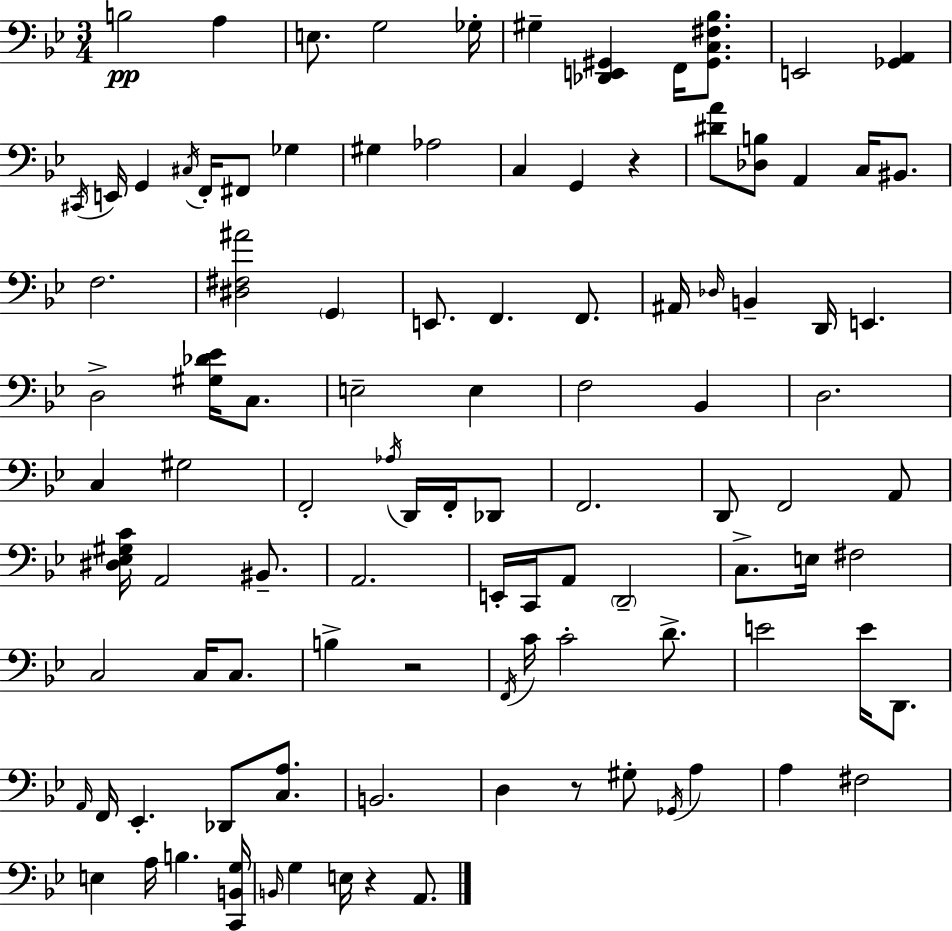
X:1
T:
M:3/4
L:1/8
K:Bb clef=bass
!pp!=B,4 A,2 | =E,3/2 G,4 ._G,/2 | !tenuto!^G,2 [_D,,=E,,^G,,]2 F,,/2 [^G,,C,^F,B,]3/2 | =E,,4 [_G,,A,,]2 |
{/^C,,/2} =E,,/2 G,,2 {/^C,/2} .F,,/2 ^F,, _G,2 | ^G,2 _A,4 | C,2 G,,2 z2 | [^DA] [_D,=B,] A,,2 C,/2 ^B,,3/2 |
F,6 | [^D,^F,^A]4 G,,2 | =E,,3/2 F,,3 F,,3/2 | ^A,,/2 {_D,/2} !tenuto!=B,,2 =D,,/2 =E,,3 |
!accent!D,4 [^G,_DE]/2 C,3/2 | !tenuto!=E,4 =E,2 | F,4 B,,2 | D,6 |
C,2 ^G,4 | .F,,4 {/_A,/2} D,,/2 .F,,/2 _D,, | F,,6 | D,, F,,4 A,, |
[^D,E,^G,C]/2 A,,4 !tenuto!^B,,3/2 | A,,6 | .=E,,/2 C,,/2 A,, !tenuto!D,,4 | !accent!C,3/2 =E,/2 ^F,4 |
C,4 C,/2 C,3/2 | !accent!=B,2 z4 | {/F,,/2} C/2 .C4 !accent!D3/2 | =E4 =E/2 D,,3/2 |
{A,,/2} F,,/2 .E,,3 _D,, [C,A,]3/2 | =B,,6 | D,2 z .^G, {/_G,,/2} A,2 | A,2 ^F,4 |
=E,2 A,/2 =B,3 [C,,=B,,G,]/2 | {=B,,/2} G,2 =E,/2 z2 A,,3/2 |]